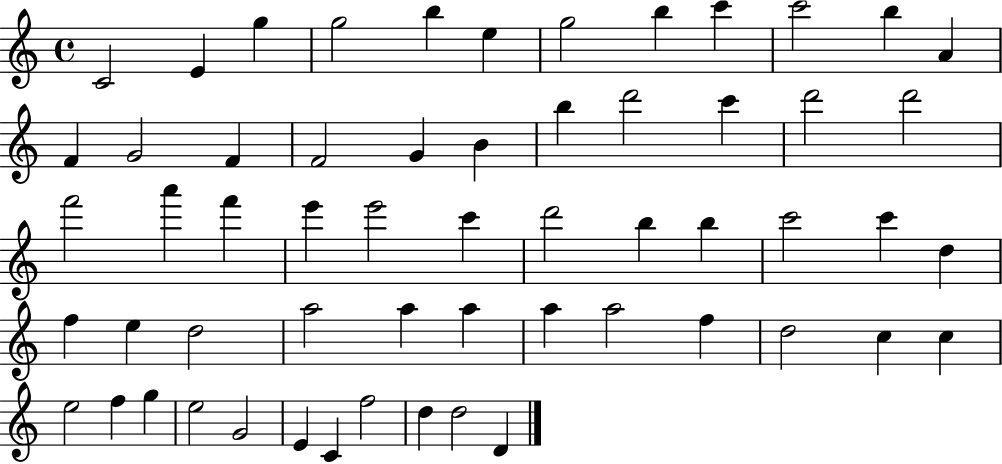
{
  \clef treble
  \time 4/4
  \defaultTimeSignature
  \key c \major
  c'2 e'4 g''4 | g''2 b''4 e''4 | g''2 b''4 c'''4 | c'''2 b''4 a'4 | \break f'4 g'2 f'4 | f'2 g'4 b'4 | b''4 d'''2 c'''4 | d'''2 d'''2 | \break f'''2 a'''4 f'''4 | e'''4 e'''2 c'''4 | d'''2 b''4 b''4 | c'''2 c'''4 d''4 | \break f''4 e''4 d''2 | a''2 a''4 a''4 | a''4 a''2 f''4 | d''2 c''4 c''4 | \break e''2 f''4 g''4 | e''2 g'2 | e'4 c'4 f''2 | d''4 d''2 d'4 | \break \bar "|."
}